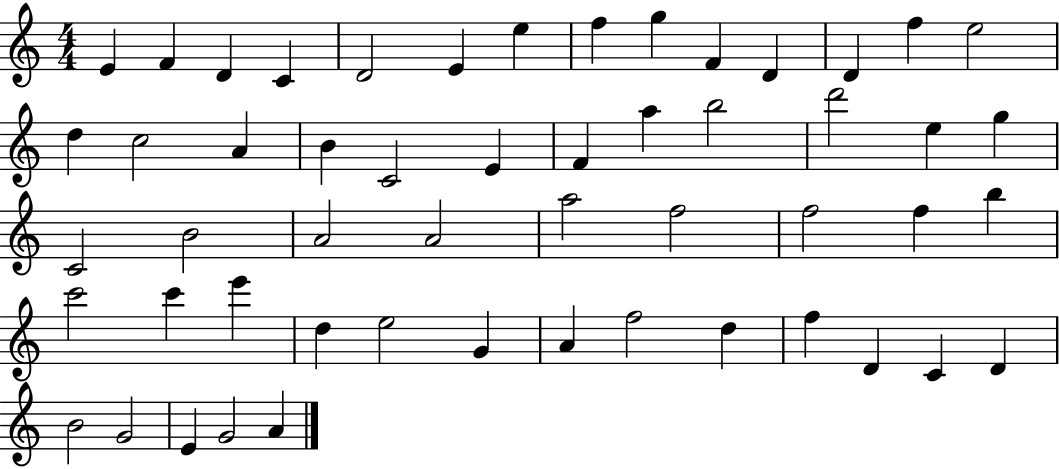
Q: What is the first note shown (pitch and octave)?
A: E4